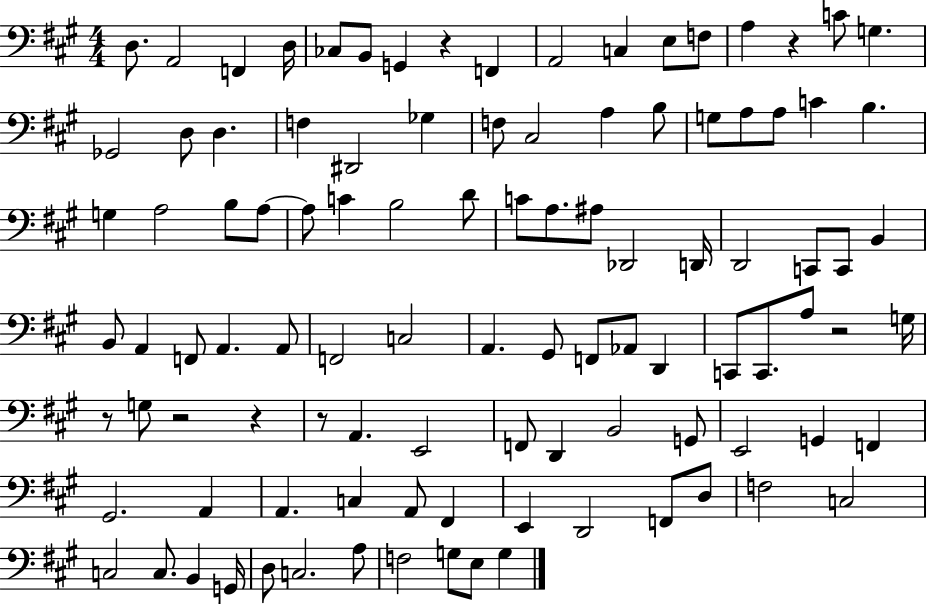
{
  \clef bass
  \numericTimeSignature
  \time 4/4
  \key a \major
  d8. a,2 f,4 d16 | ces8 b,8 g,4 r4 f,4 | a,2 c4 e8 f8 | a4 r4 c'8 g4. | \break ges,2 d8 d4. | f4 dis,2 ges4 | f8 cis2 a4 b8 | g8 a8 a8 c'4 b4. | \break g4 a2 b8 a8~ | a8 c'4 b2 d'8 | c'8 a8. ais8 des,2 d,16 | d,2 c,8 c,8 b,4 | \break b,8 a,4 f,8 a,4. a,8 | f,2 c2 | a,4. gis,8 f,8 aes,8 d,4 | c,8 c,8. a8 r2 g16 | \break r8 g8 r2 r4 | r8 a,4. e,2 | f,8 d,4 b,2 g,8 | e,2 g,4 f,4 | \break gis,2. a,4 | a,4. c4 a,8 fis,4 | e,4 d,2 f,8 d8 | f2 c2 | \break c2 c8. b,4 g,16 | d8 c2. a8 | f2 g8 e8 g4 | \bar "|."
}